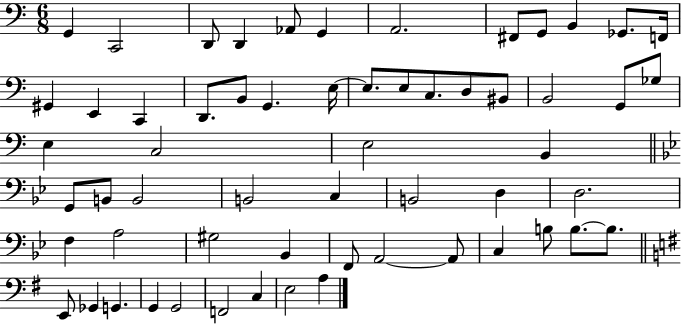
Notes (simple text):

G2/q C2/h D2/e D2/q Ab2/e G2/q A2/h. F#2/e G2/e B2/q Gb2/e. F2/s G#2/q E2/q C2/q D2/e. B2/e G2/q. E3/s E3/e. E3/e C3/e. D3/e B#2/e B2/h G2/e Gb3/e E3/q C3/h E3/h B2/q G2/e B2/e B2/h B2/h C3/q B2/h D3/q D3/h. F3/q A3/h G#3/h Bb2/q F2/e A2/h A2/e C3/q B3/e B3/e. B3/e. E2/e Gb2/q G2/q. G2/q G2/h F2/h C3/q E3/h A3/q